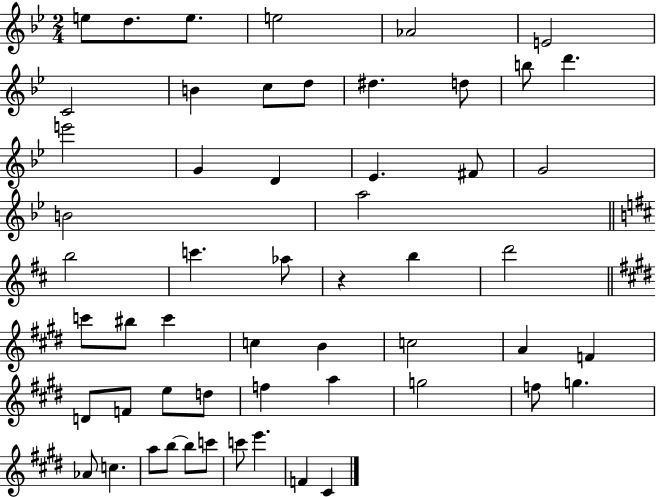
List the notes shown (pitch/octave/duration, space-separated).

E5/e D5/e. E5/e. E5/h Ab4/h E4/h C4/h B4/q C5/e D5/e D#5/q. D5/e B5/e D6/q. E6/h G4/q D4/q Eb4/q. F#4/e G4/h B4/h A5/h B5/h C6/q. Ab5/e R/q B5/q D6/h C6/e B#5/e C6/q C5/q B4/q C5/h A4/q F4/q D4/e F4/e E5/e D5/e F5/q A5/q G5/h F5/e G5/q. Ab4/e C5/q. A5/e B5/e B5/e C6/e C6/e E6/q. F4/q C#4/q